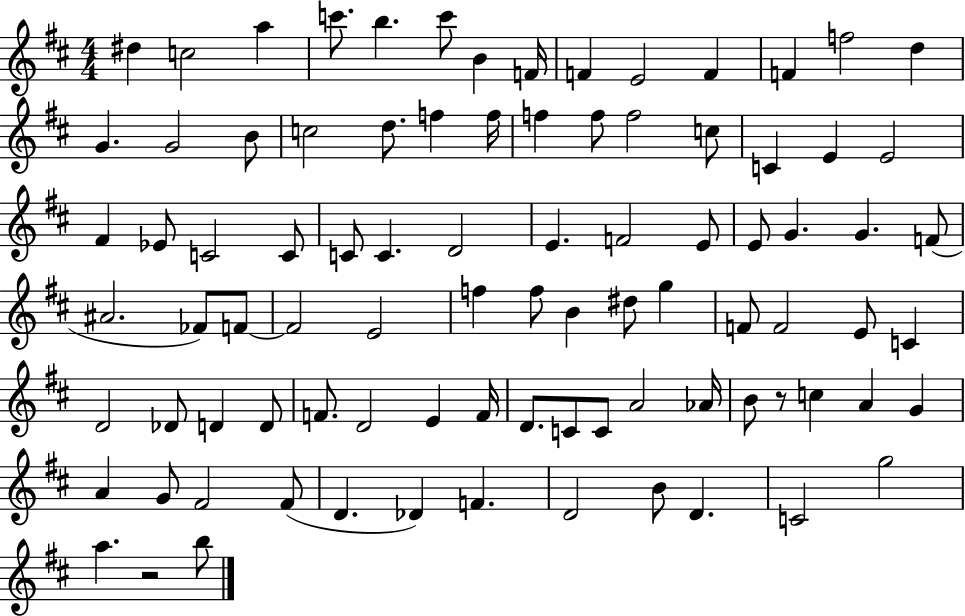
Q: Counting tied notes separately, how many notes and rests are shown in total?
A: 89